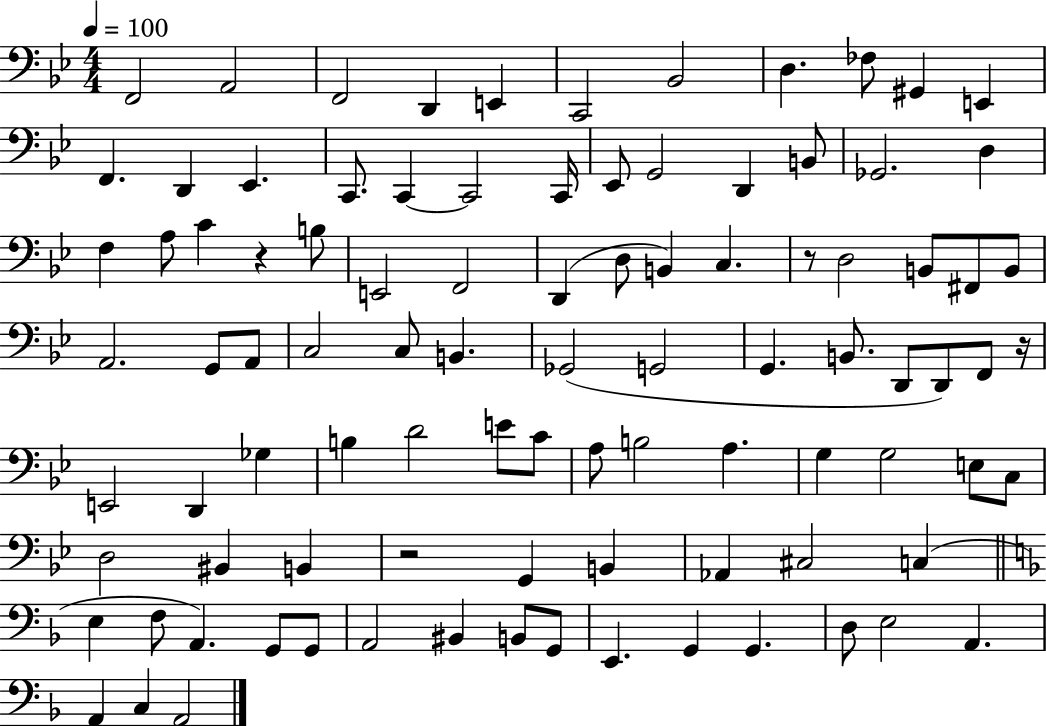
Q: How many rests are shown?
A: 4